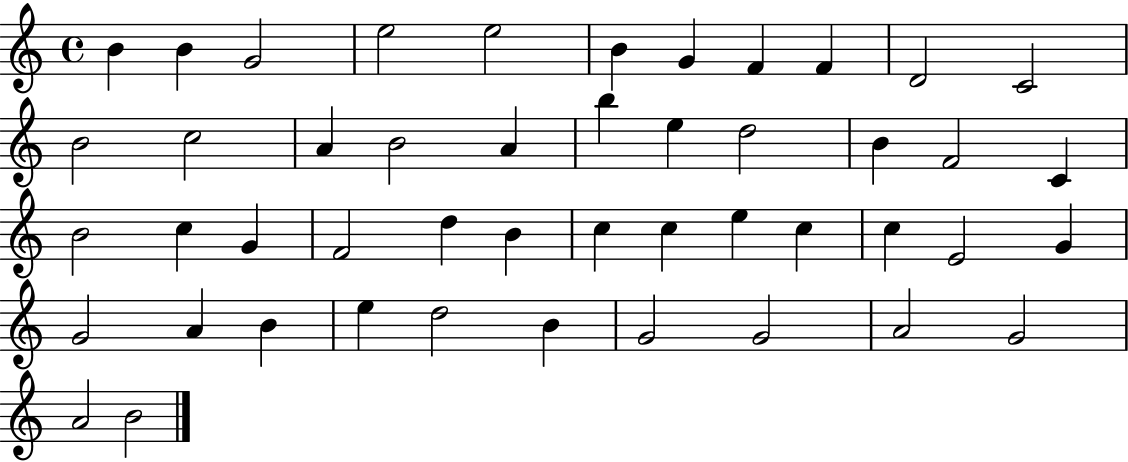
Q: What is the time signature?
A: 4/4